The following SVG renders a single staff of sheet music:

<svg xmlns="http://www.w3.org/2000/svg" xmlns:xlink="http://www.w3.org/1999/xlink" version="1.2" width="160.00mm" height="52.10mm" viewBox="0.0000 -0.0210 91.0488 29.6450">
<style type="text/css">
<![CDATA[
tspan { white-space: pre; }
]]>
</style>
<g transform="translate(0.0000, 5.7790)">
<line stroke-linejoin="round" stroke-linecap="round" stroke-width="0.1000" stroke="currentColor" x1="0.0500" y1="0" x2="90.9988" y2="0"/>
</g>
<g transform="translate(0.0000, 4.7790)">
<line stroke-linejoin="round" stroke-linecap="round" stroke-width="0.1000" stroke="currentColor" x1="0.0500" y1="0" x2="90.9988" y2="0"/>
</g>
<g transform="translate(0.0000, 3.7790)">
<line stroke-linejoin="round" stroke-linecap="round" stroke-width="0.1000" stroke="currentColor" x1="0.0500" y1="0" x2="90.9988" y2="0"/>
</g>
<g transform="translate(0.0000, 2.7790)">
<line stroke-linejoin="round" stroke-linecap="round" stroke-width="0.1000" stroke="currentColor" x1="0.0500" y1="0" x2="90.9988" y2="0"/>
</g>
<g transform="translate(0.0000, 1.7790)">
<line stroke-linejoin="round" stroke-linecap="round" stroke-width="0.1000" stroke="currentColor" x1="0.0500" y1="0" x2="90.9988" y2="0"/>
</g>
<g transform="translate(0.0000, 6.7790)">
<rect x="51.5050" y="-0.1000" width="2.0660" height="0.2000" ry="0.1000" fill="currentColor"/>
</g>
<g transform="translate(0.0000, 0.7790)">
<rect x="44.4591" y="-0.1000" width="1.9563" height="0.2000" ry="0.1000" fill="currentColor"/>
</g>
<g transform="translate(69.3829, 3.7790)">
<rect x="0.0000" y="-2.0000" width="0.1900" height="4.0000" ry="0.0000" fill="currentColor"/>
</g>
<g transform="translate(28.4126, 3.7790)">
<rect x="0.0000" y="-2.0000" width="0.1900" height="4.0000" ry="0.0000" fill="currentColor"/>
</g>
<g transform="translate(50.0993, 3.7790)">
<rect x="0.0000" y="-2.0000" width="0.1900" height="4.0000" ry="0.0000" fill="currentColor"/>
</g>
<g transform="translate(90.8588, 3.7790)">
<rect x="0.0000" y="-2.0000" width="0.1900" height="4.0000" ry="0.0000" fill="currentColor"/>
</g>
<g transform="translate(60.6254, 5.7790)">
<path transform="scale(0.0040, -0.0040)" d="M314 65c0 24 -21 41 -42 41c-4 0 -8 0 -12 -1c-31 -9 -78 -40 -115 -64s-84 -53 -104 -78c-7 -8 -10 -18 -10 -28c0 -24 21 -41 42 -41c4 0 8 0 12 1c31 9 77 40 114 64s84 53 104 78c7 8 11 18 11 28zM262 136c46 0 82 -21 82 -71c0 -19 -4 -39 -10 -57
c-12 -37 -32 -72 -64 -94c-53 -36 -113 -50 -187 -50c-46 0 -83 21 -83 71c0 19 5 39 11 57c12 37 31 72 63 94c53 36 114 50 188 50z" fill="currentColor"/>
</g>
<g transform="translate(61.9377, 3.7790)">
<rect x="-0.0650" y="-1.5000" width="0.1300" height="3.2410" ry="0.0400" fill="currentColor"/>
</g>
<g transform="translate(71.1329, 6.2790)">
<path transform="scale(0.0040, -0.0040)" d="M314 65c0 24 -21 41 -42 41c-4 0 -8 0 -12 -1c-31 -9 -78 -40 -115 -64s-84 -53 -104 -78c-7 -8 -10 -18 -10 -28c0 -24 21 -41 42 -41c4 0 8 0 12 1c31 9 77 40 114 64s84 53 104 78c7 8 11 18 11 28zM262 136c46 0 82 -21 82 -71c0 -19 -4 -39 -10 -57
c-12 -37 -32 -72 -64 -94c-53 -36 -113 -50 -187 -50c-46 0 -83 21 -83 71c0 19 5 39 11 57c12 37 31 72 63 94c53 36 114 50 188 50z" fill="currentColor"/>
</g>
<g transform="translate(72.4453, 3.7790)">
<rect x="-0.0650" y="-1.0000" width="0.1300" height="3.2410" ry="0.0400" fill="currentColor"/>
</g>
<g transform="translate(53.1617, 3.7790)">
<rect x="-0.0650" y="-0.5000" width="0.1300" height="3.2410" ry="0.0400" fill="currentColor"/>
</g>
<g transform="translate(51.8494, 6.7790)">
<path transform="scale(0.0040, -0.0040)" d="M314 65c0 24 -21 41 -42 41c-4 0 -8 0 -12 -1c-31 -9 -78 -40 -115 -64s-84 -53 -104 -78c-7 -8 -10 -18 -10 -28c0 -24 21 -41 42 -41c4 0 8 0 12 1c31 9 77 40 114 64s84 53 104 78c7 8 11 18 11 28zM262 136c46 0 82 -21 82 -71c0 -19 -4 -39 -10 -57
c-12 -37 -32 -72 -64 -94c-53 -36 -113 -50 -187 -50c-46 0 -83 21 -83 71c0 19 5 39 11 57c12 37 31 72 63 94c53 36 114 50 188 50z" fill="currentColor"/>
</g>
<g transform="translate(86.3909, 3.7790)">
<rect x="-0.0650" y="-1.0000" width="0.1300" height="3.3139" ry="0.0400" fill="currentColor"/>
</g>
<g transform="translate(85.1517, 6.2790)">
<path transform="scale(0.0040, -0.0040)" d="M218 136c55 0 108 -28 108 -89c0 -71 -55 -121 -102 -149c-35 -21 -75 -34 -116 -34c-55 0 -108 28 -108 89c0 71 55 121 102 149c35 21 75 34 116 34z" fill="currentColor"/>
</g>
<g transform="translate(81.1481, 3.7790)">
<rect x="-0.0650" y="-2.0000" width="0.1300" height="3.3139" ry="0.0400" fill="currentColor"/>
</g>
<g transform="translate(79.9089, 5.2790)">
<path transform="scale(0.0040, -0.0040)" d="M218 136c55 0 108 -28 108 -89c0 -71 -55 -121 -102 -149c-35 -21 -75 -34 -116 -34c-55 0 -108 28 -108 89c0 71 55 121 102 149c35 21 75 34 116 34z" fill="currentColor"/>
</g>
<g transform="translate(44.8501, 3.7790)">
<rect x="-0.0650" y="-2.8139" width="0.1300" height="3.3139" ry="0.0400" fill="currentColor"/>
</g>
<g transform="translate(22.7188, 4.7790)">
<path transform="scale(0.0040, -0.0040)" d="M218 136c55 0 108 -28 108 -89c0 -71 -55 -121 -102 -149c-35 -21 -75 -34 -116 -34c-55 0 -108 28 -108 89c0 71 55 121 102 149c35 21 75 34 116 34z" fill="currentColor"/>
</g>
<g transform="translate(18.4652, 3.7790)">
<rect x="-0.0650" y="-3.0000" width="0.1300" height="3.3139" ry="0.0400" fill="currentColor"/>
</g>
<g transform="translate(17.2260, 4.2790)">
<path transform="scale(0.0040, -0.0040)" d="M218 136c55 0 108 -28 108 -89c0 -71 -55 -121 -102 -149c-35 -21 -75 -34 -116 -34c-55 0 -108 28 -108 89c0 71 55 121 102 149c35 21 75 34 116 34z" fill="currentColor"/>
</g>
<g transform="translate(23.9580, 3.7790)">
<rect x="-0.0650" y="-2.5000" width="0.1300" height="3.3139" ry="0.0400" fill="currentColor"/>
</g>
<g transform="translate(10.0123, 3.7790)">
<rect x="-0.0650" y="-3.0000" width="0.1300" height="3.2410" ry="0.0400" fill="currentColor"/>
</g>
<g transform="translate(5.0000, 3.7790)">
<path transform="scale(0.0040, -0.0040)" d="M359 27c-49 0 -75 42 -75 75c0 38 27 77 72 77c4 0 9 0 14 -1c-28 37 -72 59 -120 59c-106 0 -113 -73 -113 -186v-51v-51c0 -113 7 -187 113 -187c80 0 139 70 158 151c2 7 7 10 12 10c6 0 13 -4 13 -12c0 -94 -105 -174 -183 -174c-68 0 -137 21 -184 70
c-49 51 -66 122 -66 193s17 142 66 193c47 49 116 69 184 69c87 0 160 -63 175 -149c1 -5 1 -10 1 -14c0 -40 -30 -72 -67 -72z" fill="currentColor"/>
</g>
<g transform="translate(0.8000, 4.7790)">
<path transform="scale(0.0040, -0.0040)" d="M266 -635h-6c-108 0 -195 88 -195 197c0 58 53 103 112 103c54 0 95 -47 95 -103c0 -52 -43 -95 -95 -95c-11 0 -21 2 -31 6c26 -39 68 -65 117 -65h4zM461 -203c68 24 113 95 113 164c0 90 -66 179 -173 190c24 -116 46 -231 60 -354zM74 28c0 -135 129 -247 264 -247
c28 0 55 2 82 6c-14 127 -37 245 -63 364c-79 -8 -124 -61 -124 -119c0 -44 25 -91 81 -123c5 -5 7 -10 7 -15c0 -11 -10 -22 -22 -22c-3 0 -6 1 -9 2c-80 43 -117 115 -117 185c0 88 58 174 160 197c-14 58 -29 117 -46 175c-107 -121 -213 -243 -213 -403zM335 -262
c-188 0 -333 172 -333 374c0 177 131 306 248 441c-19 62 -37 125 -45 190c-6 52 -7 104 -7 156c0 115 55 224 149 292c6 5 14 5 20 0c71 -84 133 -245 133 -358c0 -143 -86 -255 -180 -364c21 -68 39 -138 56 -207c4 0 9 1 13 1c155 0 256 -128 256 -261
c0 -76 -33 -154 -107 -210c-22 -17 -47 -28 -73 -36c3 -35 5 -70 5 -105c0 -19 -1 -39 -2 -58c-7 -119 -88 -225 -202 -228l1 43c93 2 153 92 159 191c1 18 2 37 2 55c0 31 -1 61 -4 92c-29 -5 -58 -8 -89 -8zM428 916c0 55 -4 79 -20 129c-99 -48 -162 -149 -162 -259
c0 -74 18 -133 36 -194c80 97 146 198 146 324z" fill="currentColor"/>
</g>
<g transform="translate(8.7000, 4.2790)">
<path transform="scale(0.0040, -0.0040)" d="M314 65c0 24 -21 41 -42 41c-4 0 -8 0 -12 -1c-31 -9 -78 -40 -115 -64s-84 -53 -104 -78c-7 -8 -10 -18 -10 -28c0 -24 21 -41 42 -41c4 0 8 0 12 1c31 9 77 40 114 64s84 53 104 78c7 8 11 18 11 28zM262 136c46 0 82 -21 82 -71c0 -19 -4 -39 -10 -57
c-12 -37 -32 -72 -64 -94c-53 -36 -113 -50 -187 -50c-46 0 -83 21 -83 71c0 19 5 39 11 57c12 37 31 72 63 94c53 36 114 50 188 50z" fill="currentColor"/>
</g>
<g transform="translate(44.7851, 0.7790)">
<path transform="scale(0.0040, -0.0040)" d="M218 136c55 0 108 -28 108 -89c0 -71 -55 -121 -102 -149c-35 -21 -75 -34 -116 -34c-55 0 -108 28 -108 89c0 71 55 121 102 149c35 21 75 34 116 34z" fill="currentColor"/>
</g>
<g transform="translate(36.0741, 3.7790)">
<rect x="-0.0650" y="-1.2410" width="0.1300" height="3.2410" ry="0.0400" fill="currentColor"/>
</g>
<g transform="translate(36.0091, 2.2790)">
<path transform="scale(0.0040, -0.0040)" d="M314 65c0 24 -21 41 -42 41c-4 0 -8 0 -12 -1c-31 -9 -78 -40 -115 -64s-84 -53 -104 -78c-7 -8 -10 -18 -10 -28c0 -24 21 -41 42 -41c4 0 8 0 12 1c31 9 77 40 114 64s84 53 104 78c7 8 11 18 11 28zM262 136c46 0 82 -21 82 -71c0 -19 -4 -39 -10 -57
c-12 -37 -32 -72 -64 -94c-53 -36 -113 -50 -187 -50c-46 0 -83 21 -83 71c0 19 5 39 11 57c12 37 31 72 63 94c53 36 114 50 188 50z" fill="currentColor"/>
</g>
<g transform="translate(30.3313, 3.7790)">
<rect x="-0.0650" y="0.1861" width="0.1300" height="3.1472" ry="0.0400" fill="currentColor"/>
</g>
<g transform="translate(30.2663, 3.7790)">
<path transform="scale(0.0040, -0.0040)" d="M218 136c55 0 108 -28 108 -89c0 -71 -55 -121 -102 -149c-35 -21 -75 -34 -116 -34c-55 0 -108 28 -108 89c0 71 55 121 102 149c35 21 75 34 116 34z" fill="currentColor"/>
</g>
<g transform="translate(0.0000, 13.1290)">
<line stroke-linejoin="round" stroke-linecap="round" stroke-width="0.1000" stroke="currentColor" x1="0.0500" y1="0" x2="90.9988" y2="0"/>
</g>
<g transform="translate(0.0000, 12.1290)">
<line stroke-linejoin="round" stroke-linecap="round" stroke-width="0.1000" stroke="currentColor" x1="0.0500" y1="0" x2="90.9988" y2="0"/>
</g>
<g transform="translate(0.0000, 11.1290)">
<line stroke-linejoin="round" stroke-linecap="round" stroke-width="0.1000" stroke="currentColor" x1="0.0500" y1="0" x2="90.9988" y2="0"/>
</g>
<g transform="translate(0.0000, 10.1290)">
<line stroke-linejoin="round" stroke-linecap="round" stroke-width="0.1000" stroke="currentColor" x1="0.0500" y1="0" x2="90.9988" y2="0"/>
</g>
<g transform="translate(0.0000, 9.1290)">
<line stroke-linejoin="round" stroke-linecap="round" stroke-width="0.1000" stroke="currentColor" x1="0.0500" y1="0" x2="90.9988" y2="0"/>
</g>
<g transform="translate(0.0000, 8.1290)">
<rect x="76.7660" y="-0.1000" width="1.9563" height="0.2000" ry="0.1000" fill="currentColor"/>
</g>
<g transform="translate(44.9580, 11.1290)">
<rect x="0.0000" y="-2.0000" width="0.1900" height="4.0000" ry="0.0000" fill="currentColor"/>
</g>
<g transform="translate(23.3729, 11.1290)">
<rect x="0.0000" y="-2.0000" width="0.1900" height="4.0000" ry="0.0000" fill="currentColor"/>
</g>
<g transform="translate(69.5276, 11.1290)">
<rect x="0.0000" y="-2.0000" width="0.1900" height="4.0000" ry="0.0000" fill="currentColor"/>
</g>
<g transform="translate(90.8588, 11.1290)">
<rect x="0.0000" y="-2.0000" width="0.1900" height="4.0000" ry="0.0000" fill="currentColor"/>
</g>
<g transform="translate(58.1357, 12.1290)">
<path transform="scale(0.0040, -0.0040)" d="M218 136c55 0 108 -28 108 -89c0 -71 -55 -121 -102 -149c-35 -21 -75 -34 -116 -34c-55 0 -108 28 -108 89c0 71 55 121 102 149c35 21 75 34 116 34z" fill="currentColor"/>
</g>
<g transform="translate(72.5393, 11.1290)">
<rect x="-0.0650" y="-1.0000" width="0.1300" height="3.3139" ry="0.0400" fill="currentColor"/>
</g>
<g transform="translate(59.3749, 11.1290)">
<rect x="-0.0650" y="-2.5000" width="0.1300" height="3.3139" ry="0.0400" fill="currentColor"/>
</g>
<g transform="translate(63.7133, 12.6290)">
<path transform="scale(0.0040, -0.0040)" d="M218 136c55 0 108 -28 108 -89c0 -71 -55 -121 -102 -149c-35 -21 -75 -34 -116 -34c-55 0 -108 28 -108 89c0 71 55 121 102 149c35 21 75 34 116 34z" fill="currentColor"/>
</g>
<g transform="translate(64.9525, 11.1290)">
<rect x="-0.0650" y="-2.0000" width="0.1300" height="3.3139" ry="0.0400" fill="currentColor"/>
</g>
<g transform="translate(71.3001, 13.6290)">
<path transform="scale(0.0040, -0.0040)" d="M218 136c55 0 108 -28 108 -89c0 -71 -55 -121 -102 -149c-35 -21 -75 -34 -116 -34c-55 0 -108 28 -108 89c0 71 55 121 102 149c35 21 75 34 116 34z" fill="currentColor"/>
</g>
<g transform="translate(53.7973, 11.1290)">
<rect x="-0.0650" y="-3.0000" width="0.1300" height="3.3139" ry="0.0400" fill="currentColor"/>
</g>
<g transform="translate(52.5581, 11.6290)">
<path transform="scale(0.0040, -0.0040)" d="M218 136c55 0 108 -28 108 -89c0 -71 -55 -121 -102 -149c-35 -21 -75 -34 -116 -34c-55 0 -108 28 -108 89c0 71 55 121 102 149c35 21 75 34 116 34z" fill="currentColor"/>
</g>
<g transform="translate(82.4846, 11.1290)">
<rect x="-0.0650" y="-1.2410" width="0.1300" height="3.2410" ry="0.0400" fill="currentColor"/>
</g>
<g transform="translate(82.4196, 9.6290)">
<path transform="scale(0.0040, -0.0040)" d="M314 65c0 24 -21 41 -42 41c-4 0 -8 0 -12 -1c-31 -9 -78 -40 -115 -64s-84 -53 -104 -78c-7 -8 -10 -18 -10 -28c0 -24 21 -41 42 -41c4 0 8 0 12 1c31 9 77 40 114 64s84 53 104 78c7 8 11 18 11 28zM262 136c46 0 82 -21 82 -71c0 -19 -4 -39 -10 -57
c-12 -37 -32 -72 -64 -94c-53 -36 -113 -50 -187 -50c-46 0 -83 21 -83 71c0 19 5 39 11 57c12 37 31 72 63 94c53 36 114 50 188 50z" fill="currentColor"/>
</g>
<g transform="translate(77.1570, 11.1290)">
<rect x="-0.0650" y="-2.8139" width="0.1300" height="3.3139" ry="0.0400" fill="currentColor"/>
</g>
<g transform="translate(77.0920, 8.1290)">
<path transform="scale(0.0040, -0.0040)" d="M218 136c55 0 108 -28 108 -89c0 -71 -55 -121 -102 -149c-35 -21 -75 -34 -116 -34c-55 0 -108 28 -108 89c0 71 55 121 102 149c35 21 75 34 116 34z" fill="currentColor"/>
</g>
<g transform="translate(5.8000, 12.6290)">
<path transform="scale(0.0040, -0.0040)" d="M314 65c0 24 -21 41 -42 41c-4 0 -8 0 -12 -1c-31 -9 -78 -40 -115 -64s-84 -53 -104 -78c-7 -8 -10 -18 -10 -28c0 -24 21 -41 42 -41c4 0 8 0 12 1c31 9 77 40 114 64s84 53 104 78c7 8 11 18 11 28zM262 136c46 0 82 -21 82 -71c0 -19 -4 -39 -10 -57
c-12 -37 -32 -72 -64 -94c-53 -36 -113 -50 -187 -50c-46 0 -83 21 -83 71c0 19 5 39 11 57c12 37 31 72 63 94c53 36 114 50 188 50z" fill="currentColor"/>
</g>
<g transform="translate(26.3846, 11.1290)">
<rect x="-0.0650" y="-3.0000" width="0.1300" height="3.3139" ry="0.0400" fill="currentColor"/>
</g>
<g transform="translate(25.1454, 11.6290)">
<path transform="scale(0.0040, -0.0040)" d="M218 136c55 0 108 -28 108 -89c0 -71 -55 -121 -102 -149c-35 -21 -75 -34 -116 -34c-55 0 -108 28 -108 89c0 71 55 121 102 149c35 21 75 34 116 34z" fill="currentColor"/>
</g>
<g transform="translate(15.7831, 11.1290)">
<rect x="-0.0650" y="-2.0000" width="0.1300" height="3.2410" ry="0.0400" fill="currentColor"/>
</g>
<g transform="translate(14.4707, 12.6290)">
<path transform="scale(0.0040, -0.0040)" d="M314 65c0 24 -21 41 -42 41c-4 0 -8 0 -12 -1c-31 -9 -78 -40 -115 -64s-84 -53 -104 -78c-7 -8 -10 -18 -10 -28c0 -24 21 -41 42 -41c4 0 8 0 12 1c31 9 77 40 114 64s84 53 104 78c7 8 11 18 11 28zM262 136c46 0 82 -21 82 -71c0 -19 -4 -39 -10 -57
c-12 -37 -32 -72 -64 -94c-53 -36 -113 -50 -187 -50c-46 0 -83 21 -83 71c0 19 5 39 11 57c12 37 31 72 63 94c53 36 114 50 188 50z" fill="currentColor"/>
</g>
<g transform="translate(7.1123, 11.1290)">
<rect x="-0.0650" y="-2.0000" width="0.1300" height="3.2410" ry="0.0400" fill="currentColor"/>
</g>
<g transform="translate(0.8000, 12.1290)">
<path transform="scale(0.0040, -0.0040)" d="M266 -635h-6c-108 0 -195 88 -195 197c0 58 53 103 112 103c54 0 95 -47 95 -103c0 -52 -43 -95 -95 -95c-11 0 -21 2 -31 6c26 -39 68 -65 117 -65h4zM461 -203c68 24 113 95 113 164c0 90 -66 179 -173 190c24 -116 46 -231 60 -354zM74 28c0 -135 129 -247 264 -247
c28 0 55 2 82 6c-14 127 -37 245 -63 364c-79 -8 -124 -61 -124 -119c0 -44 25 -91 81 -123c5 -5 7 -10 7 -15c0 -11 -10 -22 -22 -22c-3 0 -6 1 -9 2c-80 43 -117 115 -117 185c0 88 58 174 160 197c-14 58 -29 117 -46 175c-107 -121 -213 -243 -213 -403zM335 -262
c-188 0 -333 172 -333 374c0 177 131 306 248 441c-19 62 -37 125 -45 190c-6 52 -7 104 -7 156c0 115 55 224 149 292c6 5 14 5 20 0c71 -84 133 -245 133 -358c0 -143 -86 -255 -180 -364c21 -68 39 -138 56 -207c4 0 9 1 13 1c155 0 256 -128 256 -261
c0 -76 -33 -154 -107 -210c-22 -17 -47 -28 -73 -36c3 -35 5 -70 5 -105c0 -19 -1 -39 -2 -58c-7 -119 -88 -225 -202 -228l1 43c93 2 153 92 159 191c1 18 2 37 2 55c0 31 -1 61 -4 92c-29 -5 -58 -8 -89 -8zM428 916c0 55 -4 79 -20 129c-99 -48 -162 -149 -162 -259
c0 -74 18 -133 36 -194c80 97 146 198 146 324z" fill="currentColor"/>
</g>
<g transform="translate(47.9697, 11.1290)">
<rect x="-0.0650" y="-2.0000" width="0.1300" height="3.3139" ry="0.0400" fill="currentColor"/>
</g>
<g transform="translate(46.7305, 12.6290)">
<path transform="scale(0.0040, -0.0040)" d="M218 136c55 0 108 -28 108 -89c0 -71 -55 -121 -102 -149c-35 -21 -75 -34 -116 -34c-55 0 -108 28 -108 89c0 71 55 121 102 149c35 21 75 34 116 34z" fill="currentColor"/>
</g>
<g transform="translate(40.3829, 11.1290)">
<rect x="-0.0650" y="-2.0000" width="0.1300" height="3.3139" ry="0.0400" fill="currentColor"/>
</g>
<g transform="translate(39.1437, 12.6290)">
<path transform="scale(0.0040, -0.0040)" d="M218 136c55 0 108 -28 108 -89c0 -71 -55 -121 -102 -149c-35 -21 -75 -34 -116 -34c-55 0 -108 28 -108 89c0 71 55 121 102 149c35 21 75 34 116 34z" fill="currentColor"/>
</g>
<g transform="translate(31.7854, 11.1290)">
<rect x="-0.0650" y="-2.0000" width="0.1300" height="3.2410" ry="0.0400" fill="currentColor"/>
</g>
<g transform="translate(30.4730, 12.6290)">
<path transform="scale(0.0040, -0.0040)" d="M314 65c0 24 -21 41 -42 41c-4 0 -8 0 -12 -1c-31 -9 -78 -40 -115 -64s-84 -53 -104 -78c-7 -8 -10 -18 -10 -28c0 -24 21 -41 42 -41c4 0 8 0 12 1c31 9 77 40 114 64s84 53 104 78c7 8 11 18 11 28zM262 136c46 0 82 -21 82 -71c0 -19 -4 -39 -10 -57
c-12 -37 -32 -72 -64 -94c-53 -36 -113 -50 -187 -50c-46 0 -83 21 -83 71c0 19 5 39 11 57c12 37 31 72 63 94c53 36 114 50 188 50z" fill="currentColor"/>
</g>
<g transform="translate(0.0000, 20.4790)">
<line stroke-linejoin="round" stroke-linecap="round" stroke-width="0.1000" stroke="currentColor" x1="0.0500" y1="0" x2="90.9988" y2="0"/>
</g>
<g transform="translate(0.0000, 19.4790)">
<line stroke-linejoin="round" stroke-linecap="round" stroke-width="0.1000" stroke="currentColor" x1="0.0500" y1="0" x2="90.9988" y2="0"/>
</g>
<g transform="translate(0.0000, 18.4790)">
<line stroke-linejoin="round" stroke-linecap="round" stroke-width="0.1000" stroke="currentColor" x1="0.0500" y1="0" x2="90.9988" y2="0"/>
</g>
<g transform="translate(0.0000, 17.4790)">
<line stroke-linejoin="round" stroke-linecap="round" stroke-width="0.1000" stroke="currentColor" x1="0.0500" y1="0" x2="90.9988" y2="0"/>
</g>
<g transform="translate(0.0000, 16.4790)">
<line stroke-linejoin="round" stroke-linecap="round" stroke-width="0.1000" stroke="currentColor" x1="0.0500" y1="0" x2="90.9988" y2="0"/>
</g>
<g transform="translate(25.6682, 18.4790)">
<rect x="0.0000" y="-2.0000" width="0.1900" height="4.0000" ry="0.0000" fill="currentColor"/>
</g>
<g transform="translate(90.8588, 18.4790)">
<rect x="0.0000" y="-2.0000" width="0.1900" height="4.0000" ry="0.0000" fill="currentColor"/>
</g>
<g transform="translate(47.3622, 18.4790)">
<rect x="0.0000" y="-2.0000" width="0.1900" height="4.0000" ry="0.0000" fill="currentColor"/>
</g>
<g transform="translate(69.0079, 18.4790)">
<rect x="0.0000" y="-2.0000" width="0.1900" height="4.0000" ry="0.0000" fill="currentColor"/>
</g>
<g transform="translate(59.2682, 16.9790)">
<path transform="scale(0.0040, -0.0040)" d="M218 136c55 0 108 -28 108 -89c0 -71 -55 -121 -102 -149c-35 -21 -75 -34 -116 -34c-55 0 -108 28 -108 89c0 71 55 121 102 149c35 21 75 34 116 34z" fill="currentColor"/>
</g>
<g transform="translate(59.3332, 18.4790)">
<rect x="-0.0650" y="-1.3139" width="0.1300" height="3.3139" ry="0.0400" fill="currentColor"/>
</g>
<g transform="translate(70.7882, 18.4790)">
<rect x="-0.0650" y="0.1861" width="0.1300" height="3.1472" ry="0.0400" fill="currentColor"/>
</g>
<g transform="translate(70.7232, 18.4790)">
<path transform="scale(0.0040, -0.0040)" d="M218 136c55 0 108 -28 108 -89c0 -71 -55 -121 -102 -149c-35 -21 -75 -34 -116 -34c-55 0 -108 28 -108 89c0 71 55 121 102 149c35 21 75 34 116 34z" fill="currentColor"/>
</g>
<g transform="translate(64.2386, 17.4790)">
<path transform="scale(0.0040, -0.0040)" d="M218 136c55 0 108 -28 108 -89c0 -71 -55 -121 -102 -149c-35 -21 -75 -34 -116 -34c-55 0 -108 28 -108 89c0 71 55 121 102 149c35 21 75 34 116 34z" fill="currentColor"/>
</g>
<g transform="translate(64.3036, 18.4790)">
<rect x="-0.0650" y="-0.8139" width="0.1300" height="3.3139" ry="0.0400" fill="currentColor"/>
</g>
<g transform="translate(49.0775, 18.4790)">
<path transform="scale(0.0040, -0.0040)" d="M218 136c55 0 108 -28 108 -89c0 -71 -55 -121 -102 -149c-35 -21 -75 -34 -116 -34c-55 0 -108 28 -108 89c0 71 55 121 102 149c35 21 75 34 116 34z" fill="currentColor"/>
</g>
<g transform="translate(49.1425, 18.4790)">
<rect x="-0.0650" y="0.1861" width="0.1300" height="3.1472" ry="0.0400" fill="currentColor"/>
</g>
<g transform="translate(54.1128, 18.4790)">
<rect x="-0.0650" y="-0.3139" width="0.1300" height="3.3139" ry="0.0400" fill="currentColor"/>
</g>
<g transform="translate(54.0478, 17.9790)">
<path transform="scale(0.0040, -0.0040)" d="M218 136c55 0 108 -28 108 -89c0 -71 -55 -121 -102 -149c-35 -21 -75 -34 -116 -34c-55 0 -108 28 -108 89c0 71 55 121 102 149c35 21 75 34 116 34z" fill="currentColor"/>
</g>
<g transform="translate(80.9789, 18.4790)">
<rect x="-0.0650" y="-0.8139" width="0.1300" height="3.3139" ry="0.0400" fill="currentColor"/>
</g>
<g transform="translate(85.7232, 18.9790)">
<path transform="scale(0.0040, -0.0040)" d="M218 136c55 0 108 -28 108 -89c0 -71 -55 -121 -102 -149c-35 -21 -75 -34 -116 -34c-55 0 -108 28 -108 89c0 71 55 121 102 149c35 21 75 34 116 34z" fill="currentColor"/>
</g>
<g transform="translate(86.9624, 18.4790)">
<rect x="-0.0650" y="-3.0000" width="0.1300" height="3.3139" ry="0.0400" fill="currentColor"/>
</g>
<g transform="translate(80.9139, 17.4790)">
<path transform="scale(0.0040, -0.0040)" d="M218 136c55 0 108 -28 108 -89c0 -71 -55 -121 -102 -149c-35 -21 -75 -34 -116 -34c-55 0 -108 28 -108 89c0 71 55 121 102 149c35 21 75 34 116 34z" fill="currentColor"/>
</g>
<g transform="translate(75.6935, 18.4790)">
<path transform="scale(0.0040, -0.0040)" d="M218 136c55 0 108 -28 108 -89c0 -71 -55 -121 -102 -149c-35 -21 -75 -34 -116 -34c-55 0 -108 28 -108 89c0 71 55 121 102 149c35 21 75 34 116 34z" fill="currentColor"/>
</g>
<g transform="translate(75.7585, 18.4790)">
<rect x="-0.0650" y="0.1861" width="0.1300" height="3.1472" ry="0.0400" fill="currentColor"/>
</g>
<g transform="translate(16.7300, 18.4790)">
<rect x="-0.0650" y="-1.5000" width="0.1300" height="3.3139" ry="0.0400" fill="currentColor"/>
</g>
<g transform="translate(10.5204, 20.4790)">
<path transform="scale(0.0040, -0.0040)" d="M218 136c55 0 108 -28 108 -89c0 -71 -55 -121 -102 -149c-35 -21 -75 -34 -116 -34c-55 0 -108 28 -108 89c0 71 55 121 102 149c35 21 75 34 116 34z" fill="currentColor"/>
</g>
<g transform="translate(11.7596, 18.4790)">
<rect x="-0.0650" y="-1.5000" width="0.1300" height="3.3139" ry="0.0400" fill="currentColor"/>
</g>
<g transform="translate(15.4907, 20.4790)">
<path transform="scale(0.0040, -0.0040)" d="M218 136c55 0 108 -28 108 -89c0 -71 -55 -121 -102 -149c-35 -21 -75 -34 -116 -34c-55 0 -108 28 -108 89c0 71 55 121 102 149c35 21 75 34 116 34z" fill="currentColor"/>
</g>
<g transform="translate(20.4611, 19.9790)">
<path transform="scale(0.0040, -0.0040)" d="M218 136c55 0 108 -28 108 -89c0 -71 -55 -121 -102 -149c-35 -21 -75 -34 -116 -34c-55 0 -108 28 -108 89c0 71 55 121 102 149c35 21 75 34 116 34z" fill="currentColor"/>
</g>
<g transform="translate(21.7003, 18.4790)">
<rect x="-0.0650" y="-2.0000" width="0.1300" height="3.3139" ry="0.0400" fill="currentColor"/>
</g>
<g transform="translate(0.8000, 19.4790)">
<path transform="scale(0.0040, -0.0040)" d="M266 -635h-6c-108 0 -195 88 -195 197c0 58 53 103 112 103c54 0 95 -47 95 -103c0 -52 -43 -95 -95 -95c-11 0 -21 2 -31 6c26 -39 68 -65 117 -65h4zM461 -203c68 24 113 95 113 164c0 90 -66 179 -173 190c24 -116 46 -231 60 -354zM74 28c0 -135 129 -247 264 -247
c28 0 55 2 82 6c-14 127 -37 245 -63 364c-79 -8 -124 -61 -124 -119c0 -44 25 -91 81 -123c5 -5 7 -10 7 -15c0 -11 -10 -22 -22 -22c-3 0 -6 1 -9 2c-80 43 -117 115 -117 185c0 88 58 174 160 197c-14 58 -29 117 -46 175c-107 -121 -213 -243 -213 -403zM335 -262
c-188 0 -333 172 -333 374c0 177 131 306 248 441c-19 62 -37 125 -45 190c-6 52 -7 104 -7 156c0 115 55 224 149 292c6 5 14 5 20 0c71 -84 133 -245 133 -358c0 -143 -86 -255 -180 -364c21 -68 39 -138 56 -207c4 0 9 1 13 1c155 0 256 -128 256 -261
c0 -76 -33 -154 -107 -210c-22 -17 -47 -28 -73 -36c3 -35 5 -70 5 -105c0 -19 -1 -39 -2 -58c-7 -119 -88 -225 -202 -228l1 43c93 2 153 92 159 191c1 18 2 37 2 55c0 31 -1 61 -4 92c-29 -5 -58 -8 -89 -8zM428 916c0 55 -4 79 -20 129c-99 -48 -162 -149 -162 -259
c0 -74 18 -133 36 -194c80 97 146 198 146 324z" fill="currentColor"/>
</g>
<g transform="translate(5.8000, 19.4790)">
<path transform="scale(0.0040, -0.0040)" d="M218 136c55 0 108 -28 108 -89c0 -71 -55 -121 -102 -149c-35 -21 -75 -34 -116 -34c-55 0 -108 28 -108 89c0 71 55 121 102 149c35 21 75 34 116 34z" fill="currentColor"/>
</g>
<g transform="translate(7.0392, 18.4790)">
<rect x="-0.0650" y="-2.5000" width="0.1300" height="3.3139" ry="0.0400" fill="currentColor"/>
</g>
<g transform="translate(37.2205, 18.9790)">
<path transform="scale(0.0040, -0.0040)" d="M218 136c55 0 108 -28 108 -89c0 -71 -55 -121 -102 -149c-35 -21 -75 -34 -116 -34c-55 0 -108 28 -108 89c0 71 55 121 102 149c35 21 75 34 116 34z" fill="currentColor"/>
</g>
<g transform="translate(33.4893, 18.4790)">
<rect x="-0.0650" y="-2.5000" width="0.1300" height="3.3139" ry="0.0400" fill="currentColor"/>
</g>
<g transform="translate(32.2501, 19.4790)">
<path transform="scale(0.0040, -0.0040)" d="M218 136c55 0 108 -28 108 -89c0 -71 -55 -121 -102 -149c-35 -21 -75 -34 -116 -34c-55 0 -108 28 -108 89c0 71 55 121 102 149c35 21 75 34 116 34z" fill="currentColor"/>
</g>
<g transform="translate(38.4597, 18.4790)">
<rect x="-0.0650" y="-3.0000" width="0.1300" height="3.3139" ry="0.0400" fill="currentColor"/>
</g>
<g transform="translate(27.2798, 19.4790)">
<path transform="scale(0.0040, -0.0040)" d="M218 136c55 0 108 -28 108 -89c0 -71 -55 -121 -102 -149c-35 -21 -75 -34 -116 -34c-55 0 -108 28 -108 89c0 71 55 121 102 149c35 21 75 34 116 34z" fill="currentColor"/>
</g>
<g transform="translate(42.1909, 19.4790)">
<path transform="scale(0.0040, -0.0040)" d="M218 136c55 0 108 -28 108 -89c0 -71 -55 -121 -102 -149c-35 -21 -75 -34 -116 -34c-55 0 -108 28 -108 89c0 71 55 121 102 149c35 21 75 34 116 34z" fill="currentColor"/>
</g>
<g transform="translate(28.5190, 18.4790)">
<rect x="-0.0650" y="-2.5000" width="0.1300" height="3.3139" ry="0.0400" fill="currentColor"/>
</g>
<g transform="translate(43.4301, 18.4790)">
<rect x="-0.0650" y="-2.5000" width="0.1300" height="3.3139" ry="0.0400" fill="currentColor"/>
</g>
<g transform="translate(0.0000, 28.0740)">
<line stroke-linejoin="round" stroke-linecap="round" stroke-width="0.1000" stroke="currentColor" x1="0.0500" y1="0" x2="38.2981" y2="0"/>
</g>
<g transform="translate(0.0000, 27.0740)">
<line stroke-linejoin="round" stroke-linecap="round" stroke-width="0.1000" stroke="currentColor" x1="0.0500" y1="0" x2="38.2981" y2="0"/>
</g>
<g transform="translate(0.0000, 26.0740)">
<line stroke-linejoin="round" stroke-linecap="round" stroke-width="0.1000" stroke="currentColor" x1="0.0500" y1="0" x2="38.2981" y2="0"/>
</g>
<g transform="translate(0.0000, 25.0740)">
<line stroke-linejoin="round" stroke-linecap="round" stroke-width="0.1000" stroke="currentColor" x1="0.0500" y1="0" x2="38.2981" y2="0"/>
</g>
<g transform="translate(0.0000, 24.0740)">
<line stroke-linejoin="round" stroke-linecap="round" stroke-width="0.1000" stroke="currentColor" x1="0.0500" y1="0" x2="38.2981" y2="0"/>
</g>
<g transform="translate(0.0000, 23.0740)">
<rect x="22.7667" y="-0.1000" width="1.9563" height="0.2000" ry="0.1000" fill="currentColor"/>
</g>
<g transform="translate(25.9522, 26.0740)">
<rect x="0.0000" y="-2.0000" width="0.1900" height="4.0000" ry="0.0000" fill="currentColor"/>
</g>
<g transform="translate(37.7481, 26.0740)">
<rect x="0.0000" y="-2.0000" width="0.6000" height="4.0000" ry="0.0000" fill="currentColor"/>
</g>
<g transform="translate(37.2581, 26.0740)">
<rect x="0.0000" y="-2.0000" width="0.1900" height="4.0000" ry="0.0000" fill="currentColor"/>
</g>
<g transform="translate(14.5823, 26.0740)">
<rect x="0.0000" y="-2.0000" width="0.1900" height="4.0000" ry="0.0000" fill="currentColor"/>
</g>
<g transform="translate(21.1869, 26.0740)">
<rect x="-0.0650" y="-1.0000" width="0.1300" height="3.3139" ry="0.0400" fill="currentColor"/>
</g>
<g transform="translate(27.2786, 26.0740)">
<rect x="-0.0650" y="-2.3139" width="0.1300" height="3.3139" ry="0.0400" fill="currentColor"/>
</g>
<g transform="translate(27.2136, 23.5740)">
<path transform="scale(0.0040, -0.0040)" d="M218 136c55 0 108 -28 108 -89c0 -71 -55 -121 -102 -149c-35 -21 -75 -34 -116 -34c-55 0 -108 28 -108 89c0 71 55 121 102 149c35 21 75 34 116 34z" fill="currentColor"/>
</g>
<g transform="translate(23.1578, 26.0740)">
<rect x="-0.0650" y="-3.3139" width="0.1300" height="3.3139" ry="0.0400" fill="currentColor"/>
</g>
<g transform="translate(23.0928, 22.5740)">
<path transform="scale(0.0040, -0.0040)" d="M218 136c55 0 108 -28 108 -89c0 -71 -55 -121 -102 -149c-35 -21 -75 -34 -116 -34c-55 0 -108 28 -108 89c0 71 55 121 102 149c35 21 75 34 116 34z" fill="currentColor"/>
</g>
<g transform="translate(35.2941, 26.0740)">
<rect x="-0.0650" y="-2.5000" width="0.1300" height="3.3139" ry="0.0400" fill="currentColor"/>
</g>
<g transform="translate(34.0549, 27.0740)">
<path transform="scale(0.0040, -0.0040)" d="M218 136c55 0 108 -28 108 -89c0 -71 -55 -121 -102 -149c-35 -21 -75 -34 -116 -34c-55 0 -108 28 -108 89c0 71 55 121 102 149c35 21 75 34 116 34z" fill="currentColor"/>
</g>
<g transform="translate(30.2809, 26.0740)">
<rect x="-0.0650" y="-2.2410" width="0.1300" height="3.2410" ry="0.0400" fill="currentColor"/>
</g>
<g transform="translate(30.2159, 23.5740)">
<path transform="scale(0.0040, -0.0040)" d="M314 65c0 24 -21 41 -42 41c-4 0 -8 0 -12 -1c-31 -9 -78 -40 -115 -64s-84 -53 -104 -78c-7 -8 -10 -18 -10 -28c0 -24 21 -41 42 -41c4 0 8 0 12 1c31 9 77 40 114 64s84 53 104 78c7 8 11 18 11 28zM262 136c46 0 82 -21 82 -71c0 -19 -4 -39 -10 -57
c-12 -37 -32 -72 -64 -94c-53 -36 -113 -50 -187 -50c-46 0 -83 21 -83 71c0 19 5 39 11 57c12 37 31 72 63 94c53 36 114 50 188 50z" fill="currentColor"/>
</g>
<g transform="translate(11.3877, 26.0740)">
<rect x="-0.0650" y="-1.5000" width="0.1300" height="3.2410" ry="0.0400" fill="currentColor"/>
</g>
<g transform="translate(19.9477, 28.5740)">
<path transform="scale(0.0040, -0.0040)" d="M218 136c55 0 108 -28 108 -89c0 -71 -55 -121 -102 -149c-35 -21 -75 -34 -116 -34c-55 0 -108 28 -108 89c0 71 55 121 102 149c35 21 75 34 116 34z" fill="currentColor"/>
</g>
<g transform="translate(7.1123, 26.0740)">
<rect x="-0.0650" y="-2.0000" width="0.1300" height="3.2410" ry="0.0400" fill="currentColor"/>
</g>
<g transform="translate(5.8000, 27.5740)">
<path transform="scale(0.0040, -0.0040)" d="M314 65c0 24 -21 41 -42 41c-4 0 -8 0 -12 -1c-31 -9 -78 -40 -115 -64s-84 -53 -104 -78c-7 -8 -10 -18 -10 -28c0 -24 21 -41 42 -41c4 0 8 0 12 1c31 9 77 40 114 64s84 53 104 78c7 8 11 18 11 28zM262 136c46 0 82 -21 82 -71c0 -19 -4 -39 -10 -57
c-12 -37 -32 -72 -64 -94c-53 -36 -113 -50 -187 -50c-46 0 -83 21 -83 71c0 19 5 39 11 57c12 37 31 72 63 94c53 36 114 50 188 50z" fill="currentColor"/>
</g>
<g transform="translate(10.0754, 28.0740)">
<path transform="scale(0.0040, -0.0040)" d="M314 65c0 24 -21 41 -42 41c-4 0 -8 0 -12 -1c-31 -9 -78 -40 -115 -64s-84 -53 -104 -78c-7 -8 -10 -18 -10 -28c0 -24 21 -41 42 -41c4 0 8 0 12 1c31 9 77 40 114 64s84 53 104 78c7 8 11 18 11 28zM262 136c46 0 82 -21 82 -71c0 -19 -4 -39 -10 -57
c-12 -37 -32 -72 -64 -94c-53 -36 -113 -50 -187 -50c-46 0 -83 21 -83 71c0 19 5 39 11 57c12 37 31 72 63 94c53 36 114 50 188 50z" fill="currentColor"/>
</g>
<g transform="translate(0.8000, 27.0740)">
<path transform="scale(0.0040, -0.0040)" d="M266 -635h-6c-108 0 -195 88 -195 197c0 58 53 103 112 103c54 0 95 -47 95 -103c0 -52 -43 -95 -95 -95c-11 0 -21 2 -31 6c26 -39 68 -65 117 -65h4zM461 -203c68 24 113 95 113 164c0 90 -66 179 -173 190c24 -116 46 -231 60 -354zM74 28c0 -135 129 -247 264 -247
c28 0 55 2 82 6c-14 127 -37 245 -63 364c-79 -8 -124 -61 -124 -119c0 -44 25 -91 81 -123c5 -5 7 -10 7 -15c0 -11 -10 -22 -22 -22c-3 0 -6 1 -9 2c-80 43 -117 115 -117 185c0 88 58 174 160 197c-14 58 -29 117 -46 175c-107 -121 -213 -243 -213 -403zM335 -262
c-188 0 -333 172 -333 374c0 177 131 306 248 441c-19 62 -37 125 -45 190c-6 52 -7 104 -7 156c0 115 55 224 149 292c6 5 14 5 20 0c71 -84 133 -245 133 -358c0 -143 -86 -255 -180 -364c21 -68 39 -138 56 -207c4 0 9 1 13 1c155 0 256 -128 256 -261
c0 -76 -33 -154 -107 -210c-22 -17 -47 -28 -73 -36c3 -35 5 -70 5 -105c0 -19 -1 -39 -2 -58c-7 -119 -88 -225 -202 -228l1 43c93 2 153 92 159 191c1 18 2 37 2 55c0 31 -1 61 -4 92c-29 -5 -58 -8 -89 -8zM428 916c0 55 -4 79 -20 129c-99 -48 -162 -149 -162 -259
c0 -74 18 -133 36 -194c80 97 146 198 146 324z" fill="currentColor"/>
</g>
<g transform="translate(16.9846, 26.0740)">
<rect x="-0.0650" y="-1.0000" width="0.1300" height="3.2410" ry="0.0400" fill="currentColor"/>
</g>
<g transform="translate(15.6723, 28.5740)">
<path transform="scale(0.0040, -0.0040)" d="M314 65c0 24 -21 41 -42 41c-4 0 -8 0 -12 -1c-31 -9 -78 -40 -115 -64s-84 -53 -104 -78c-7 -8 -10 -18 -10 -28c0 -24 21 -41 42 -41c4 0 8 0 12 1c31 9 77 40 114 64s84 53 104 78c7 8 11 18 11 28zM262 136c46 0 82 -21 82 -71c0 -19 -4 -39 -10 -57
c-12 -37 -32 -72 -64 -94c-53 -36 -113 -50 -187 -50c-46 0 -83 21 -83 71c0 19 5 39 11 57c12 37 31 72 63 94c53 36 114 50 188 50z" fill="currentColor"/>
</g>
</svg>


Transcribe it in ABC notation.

X:1
T:
M:C
L:1/8
K:C
A4 A2 G2 | B2 e4 a2 | C4 E4 | D4 F2 D2 |
F4 F4 | A2 F4 F2 | F2 A2 G2 F2 | D2 a2 e4 |
G2 E2 E2 F2 | G2 G2 A2 G2 | B2 c2 e2 d2 | B2 B2 d2 A2 |
F4 E4 | D4 D2 b2 | g2 g4 G2 |]